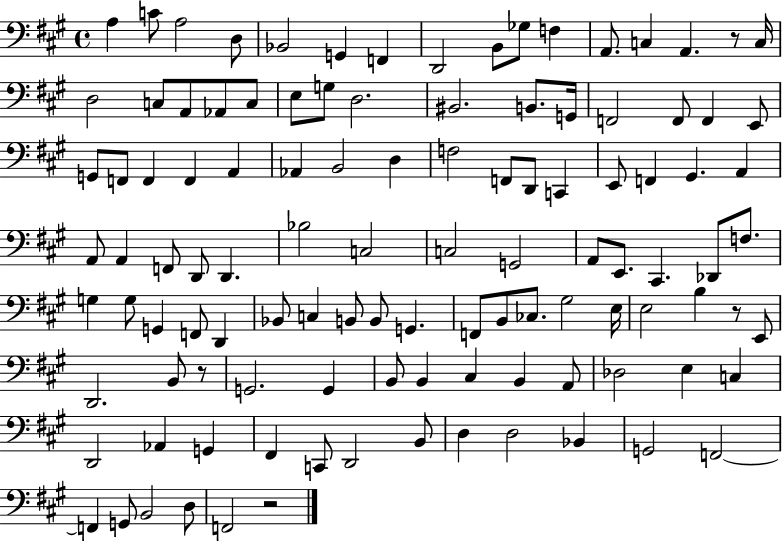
A3/q C4/e A3/h D3/e Bb2/h G2/q F2/q D2/h B2/e Gb3/e F3/q A2/e. C3/q A2/q. R/e C3/s D3/h C3/e A2/e Ab2/e C3/e E3/e G3/e D3/h. B#2/h. B2/e. G2/s F2/h F2/e F2/q E2/e G2/e F2/e F2/q F2/q A2/q Ab2/q B2/h D3/q F3/h F2/e D2/e C2/q E2/e F2/q G#2/q. A2/q A2/e A2/q F2/e D2/e D2/q. Bb3/h C3/h C3/h G2/h A2/e E2/e. C#2/q. Db2/e F3/e. G3/q G3/e G2/q F2/e D2/q Bb2/e C3/q B2/e B2/e G2/q. F2/e B2/e Cb3/e. G#3/h E3/s E3/h B3/q R/e E2/e D2/h. B2/e R/e G2/h. G2/q B2/e B2/q C#3/q B2/q A2/e Db3/h E3/q C3/q D2/h Ab2/q G2/q F#2/q C2/e D2/h B2/e D3/q D3/h Bb2/q G2/h F2/h F2/q G2/e B2/h D3/e F2/h R/h